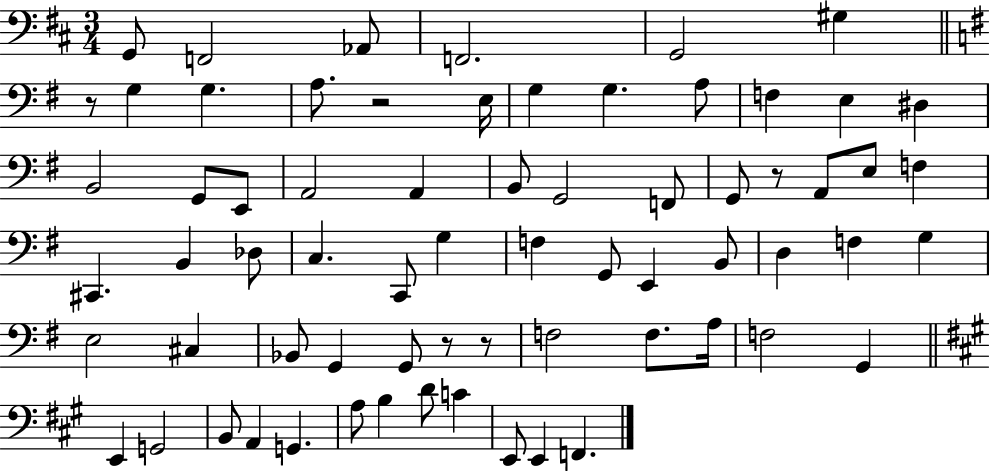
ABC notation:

X:1
T:
M:3/4
L:1/8
K:D clef=bass
G,, =F,,4 _A,, | =F,,6 | G,,4 ^G,2 ||
K:Em clef=bass
z G,2 G,3 | A,3/2 z4 E,/2 | G,2 G,3 A, | =F,2 E,2 ^D,2 |
B,,4 G,, E,, | A,,4 A,,2 | B,, G,,4 =F,, | G,, z A,, E, =F,2 |
^C,,3 B,,2 _D, | C,3 C,, G,2 | =F,2 G,, E,,2 B,, | D,2 =F,2 G,2 |
E,4 ^C,2 | _B,, G,,2 G,, z z | =F,4 =F,3/2 A,/2 | =F,4 G,,2 ||
K:A clef=bass
E,,2 =G,,4 | B,, A,,2 =G,,3 | A, B,2 D =C2 | E,, E,,2 =F,,3 |]